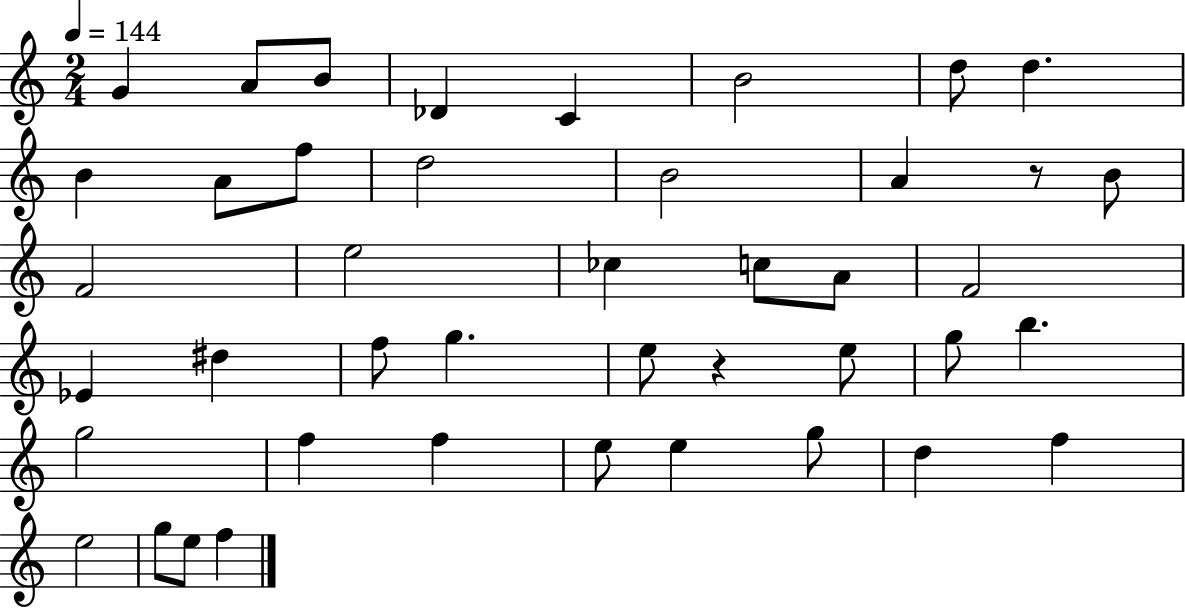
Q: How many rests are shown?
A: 2